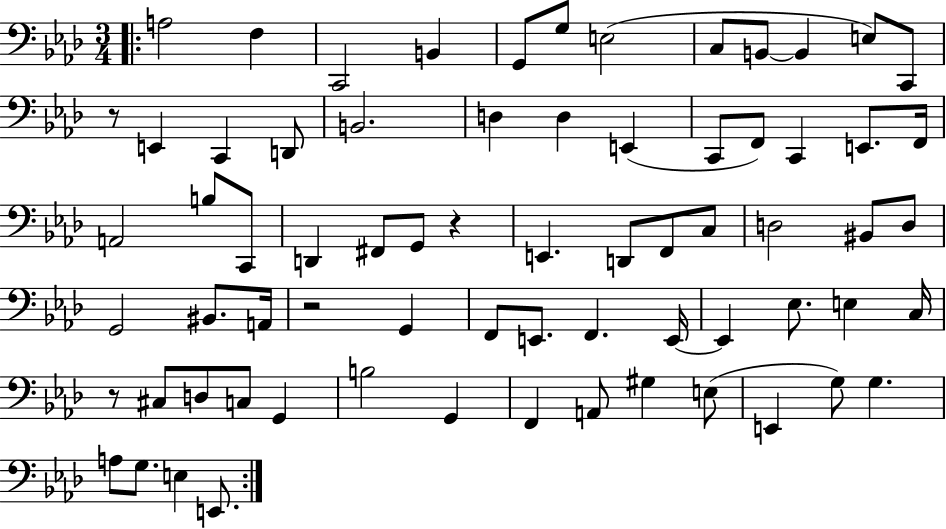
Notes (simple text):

A3/h F3/q C2/h B2/q G2/e G3/e E3/h C3/e B2/e B2/q E3/e C2/e R/e E2/q C2/q D2/e B2/h. D3/q D3/q E2/q C2/e F2/e C2/q E2/e. F2/s A2/h B3/e C2/e D2/q F#2/e G2/e R/q E2/q. D2/e F2/e C3/e D3/h B#2/e D3/e G2/h B#2/e. A2/s R/h G2/q F2/e E2/e. F2/q. E2/s E2/q Eb3/e. E3/q C3/s R/e C#3/e D3/e C3/e G2/q B3/h G2/q F2/q A2/e G#3/q E3/e E2/q G3/e G3/q. A3/e G3/e. E3/q E2/e.